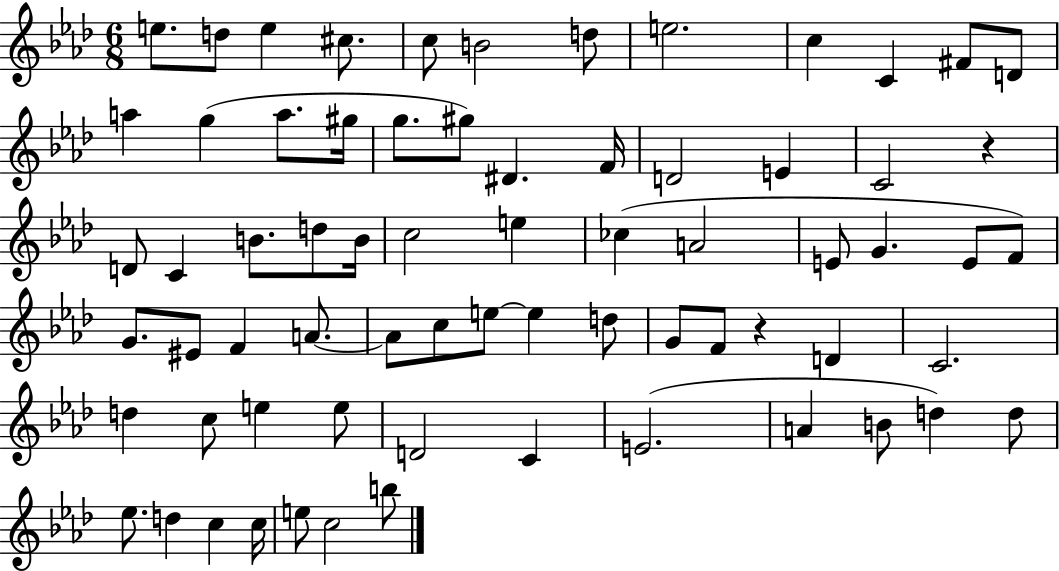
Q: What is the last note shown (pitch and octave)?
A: B5